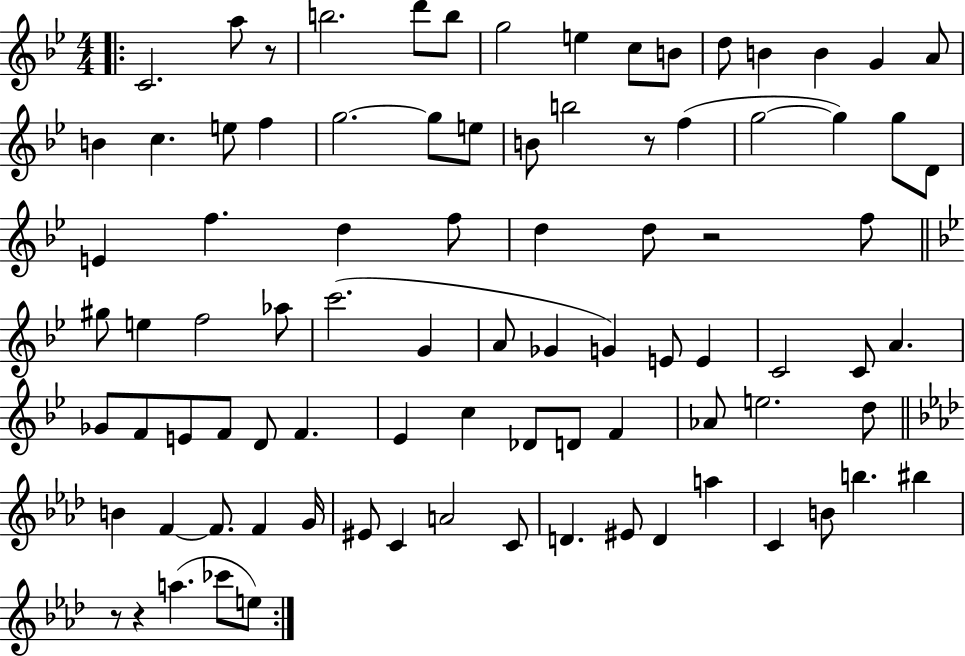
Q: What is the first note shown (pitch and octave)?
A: C4